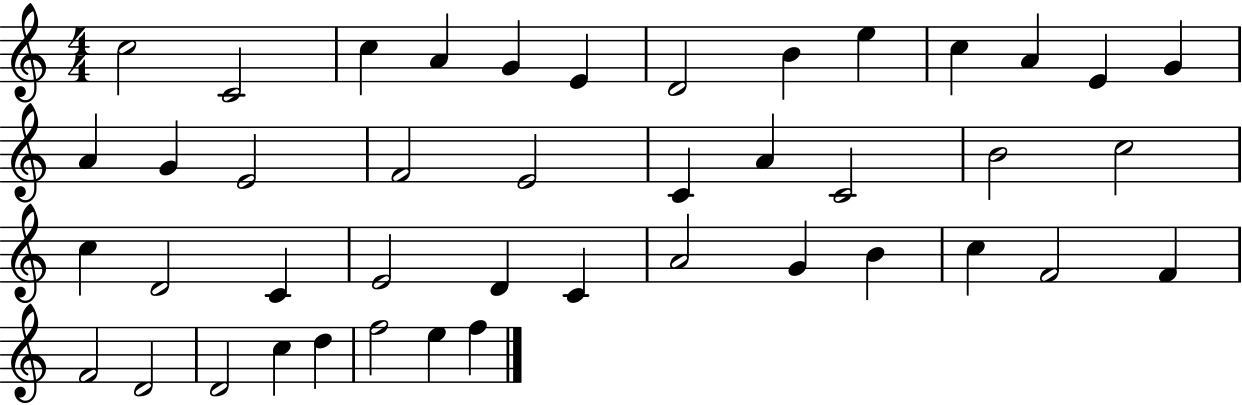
{
  \clef treble
  \numericTimeSignature
  \time 4/4
  \key c \major
  c''2 c'2 | c''4 a'4 g'4 e'4 | d'2 b'4 e''4 | c''4 a'4 e'4 g'4 | \break a'4 g'4 e'2 | f'2 e'2 | c'4 a'4 c'2 | b'2 c''2 | \break c''4 d'2 c'4 | e'2 d'4 c'4 | a'2 g'4 b'4 | c''4 f'2 f'4 | \break f'2 d'2 | d'2 c''4 d''4 | f''2 e''4 f''4 | \bar "|."
}